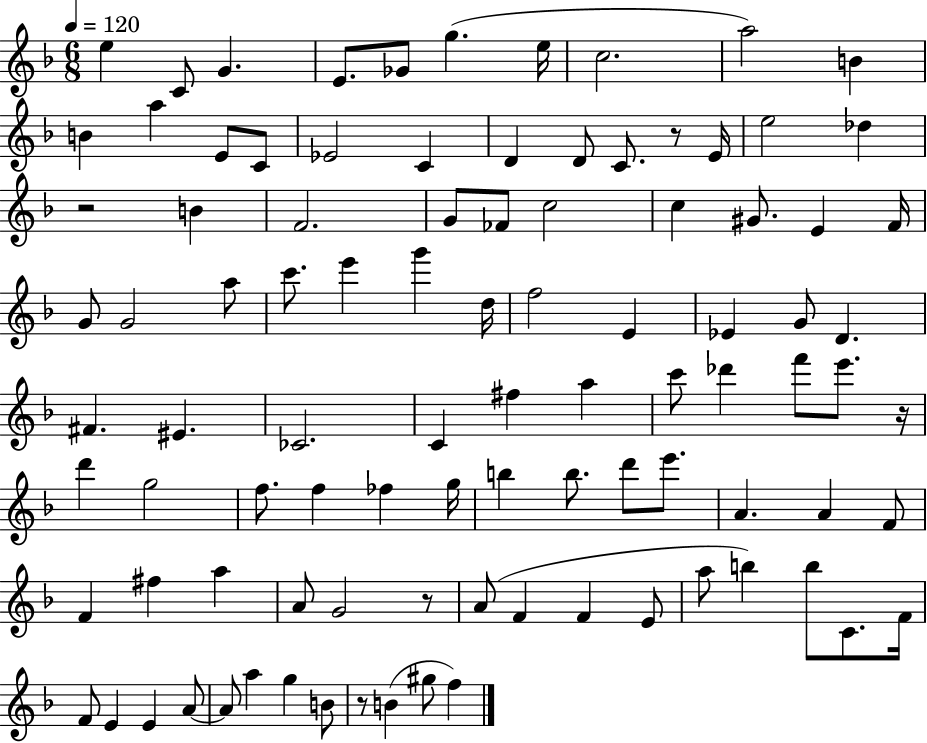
E5/q C4/e G4/q. E4/e. Gb4/e G5/q. E5/s C5/h. A5/h B4/q B4/q A5/q E4/e C4/e Eb4/h C4/q D4/q D4/e C4/e. R/e E4/s E5/h Db5/q R/h B4/q F4/h. G4/e Fb4/e C5/h C5/q G#4/e. E4/q F4/s G4/e G4/h A5/e C6/e. E6/q G6/q D5/s F5/h E4/q Eb4/q G4/e D4/q. F#4/q. E#4/q. Cb4/h. C4/q F#5/q A5/q C6/e Db6/q F6/e E6/e. R/s D6/q G5/h F5/e. F5/q Fb5/q G5/s B5/q B5/e. D6/e E6/e. A4/q. A4/q F4/e F4/q F#5/q A5/q A4/e G4/h R/e A4/e F4/q F4/q E4/e A5/e B5/q B5/e C4/e. F4/s F4/e E4/q E4/q A4/e A4/e A5/q G5/q B4/e R/e B4/q G#5/e F5/q